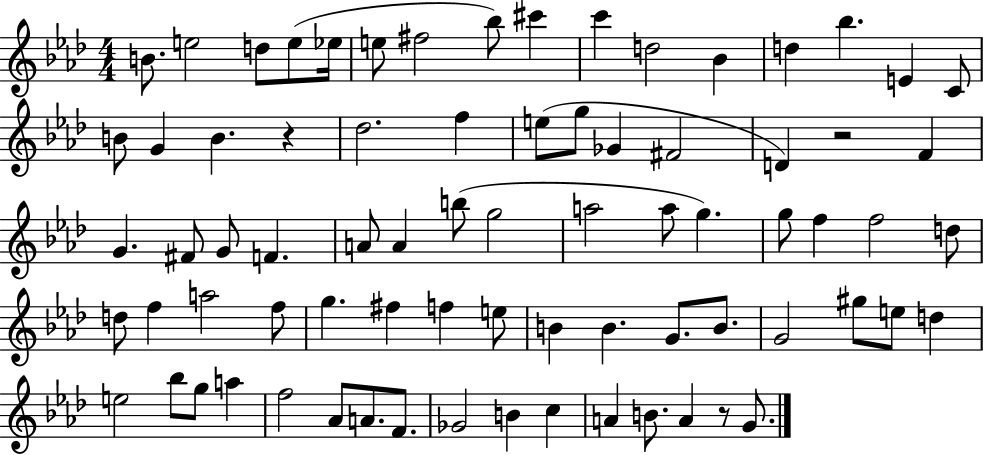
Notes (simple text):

B4/e. E5/h D5/e E5/e Eb5/s E5/e F#5/h Bb5/e C#6/q C6/q D5/h Bb4/q D5/q Bb5/q. E4/q C4/e B4/e G4/q B4/q. R/q Db5/h. F5/q E5/e G5/e Gb4/q F#4/h D4/q R/h F4/q G4/q. F#4/e G4/e F4/q. A4/e A4/q B5/e G5/h A5/h A5/e G5/q. G5/e F5/q F5/h D5/e D5/e F5/q A5/h F5/e G5/q. F#5/q F5/q E5/e B4/q B4/q. G4/e. B4/e. G4/h G#5/e E5/e D5/q E5/h Bb5/e G5/e A5/q F5/h Ab4/e A4/e. F4/e. Gb4/h B4/q C5/q A4/q B4/e. A4/q R/e G4/e.